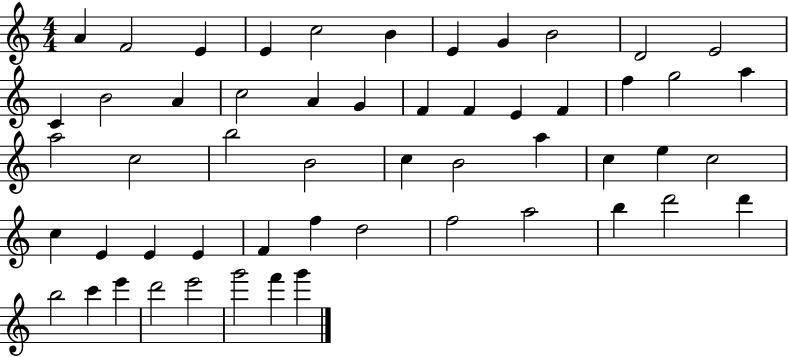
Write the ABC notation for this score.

X:1
T:
M:4/4
L:1/8
K:C
A2 F4 E2 | E2 c4 B2 | E2 G2 B4 | D4 E4 |
C2 B4 A2 | c4 A2 G2 | F2 F2 E2 F2 | f2 g4 a2 |
a4 c4 | b4 B4 | c2 B4 a2 | c2 e2 c4 |
c2 E2 E2 E2 | F2 f2 d4 | f4 a4 | b2 d'4 d'2 |
b4 c'2 e'2 | d'4 e'4 | g'4 f'2 g'2 |]